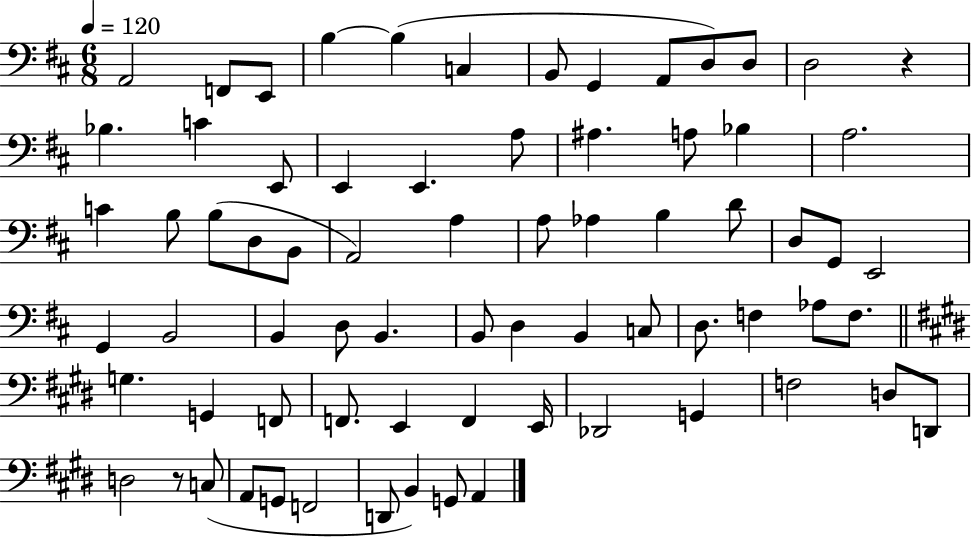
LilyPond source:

{
  \clef bass
  \numericTimeSignature
  \time 6/8
  \key d \major
  \tempo 4 = 120
  a,2 f,8 e,8 | b4~ b4( c4 | b,8 g,4 a,8 d8) d8 | d2 r4 | \break bes4. c'4 e,8 | e,4 e,4. a8 | ais4. a8 bes4 | a2. | \break c'4 b8 b8( d8 b,8 | a,2) a4 | a8 aes4 b4 d'8 | d8 g,8 e,2 | \break g,4 b,2 | b,4 d8 b,4. | b,8 d4 b,4 c8 | d8. f4 aes8 f8. | \break \bar "||" \break \key e \major g4. g,4 f,8 | f,8. e,4 f,4 e,16 | des,2 g,4 | f2 d8 d,8 | \break d2 r8 c8( | a,8 g,8 f,2 | d,8 b,4) g,8 a,4 | \bar "|."
}